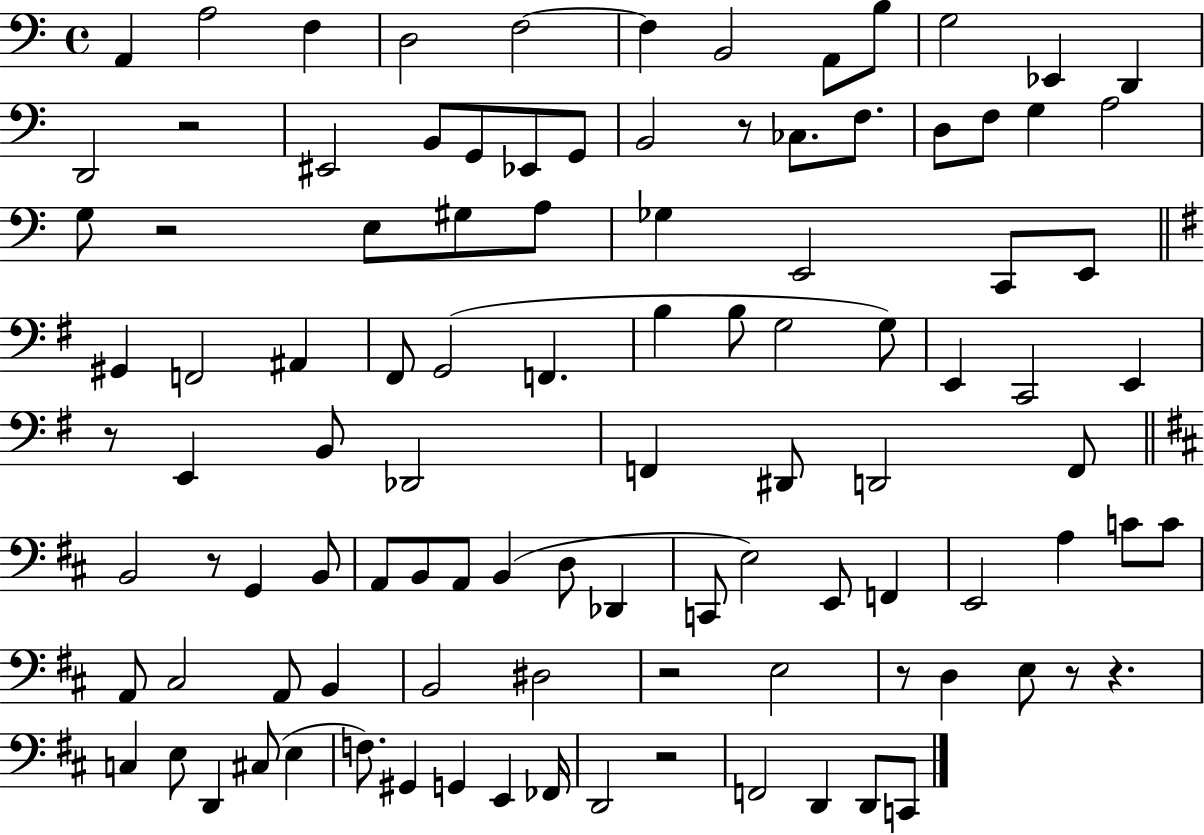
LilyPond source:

{
  \clef bass
  \time 4/4
  \defaultTimeSignature
  \key c \major
  a,4 a2 f4 | d2 f2~ | f4 b,2 a,8 b8 | g2 ees,4 d,4 | \break d,2 r2 | eis,2 b,8 g,8 ees,8 g,8 | b,2 r8 ces8. f8. | d8 f8 g4 a2 | \break g8 r2 e8 gis8 a8 | ges4 e,2 c,8 e,8 | \bar "||" \break \key g \major gis,4 f,2 ais,4 | fis,8 g,2( f,4. | b4 b8 g2 g8) | e,4 c,2 e,4 | \break r8 e,4 b,8 des,2 | f,4 dis,8 d,2 f,8 | \bar "||" \break \key d \major b,2 r8 g,4 b,8 | a,8 b,8 a,8 b,4( d8 des,4 | c,8 e2) e,8 f,4 | e,2 a4 c'8 c'8 | \break a,8 cis2 a,8 b,4 | b,2 dis2 | r2 e2 | r8 d4 e8 r8 r4. | \break c4 e8 d,4 cis8( e4 | f8.) gis,4 g,4 e,4 fes,16 | d,2 r2 | f,2 d,4 d,8 c,8 | \break \bar "|."
}